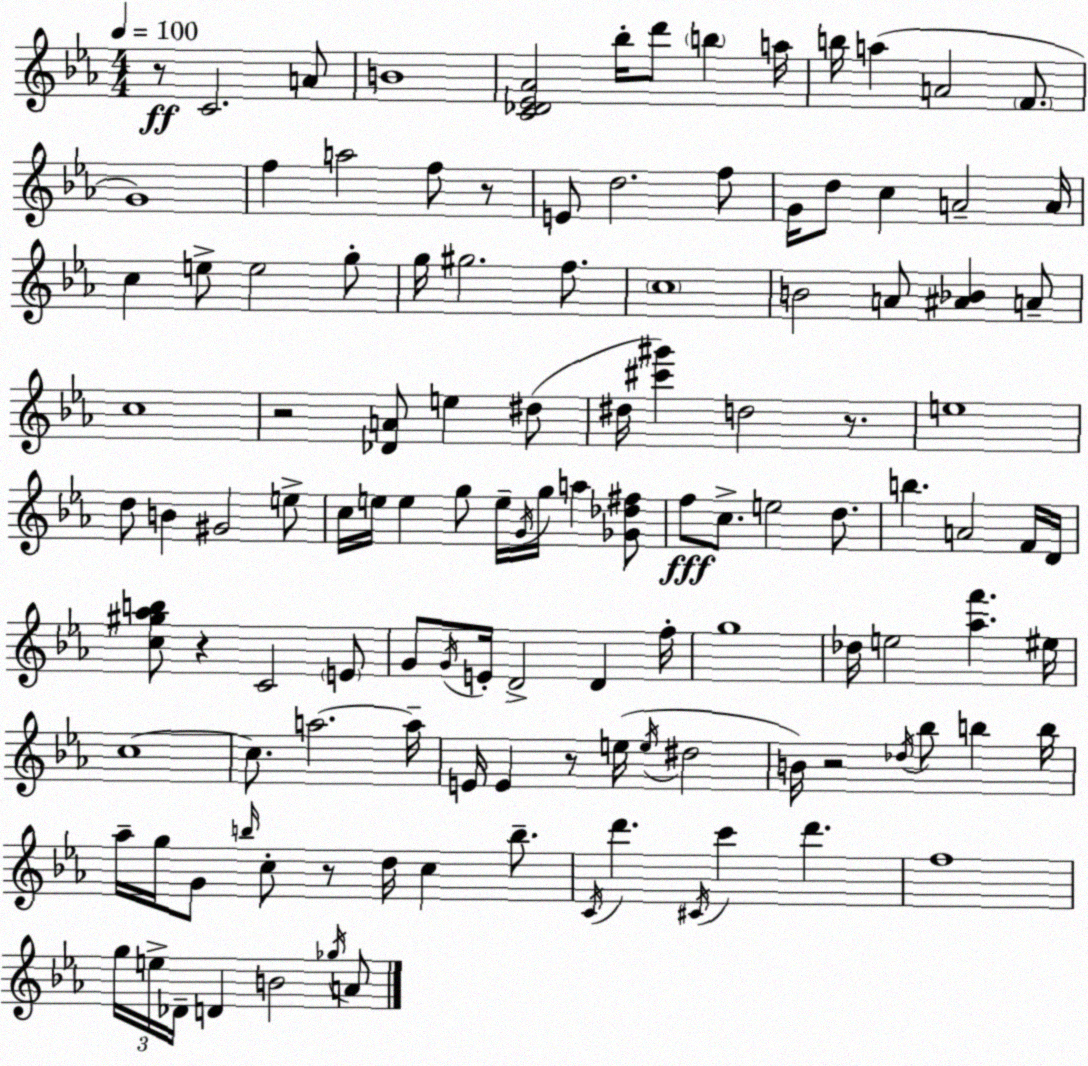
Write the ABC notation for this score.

X:1
T:
M:4/4
L:1/8
Q:1/4=100
K:Eb
!ff!z C6 =A | =B8 | [C_DEA]4 .b/2 =d' =b2 =a/2 | =b/2 (=a2 =A4 F3/2 |
G8) | f2 =a4 f z | =E d6 f | G/2 d c2 !tenuto!=A4 =A/2 |
c2 !accent!=e =e4 .g | g/2 ^g6 f3/2 | c8 | =B4 =A [^A_B]2 !tenuto!=A |
c8 | z4 [_D=A] =e2 (^d | ^d/2 [^c'^g']2) =d4 z3/2 | =e8 |
d =B2 ^G4 !accent!=e | c/2 =e/2 =e2 g !tenuto!=e/2 {/G/2} g/2 =a2 [_G_d^f] | !fff!f !accent!c3/2 =e4 d3/2 | =b3 =A4 F/2 D/2 |
[c^ga=b] z2 C4 =E | G {/G/2} .=E/2 !accent!D4 D2 .f/2 | g8 | _d/2 =e4 [af']3 ^e/2 |
c8- | c3/2 =a6- !tenuto!=a/2 | =E/2 =E2 z (=e/2 {/=e/2} ^d4 | =B/2) z4 {/_d/2} _b =b2 =b/2 |
!tenuto!a/2 g/2 G {=b/2} .c z d/2 c2 !tenuto!=b3/2 | {/C/2} d'3 {/^C/2} =c'2 d'3 | f8 | (3g/2 !accent!=e/2 !tenuto!_D/2 =D2 =B4 {/_g/2} =A |]